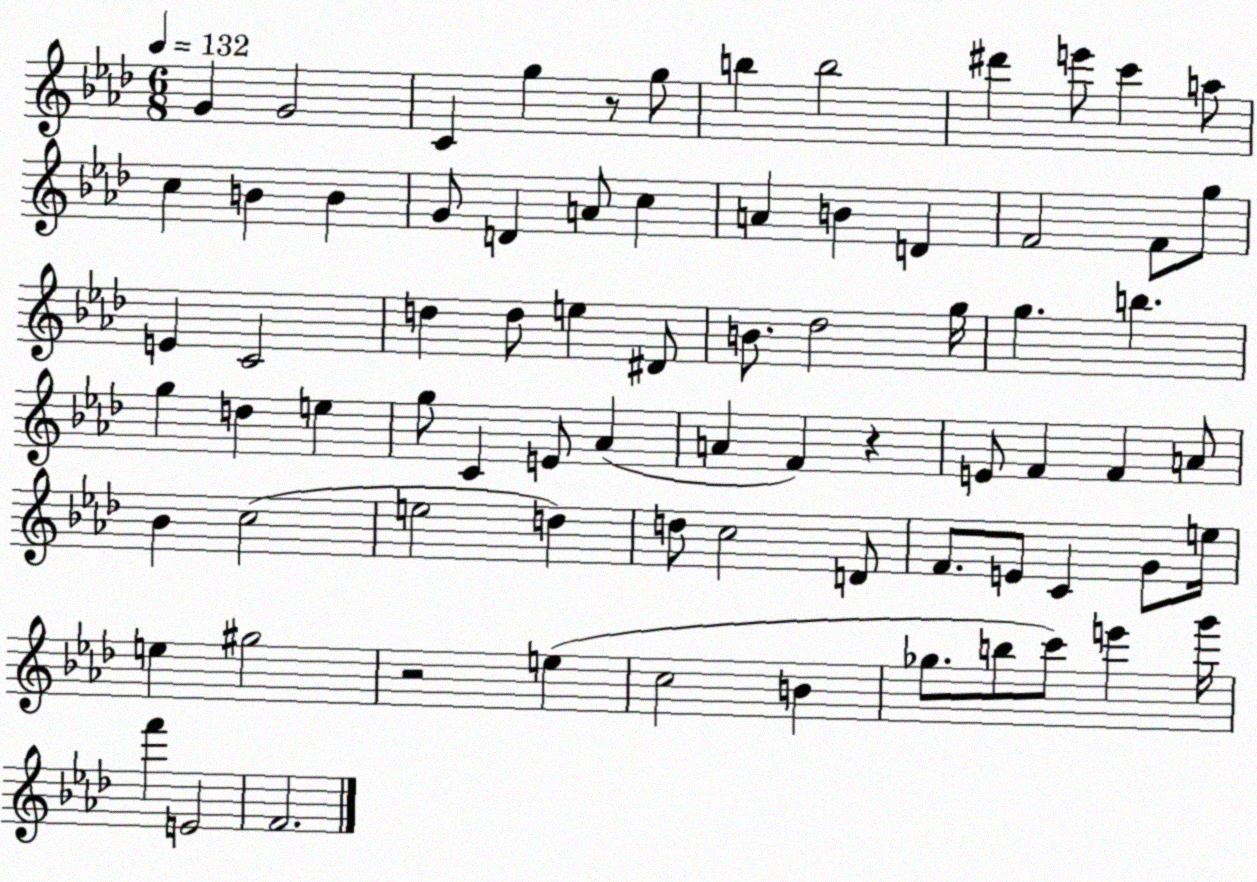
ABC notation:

X:1
T:
M:6/8
L:1/8
Q:1/4=132
K:Ab
G2 G4 | C2 g2 z g | =b2 =b4 | ^d'2 =e' c'2 =a |
c2 =B2 =B2 | G =D2 =A c2 | =A2 =B2 =D2 | F4 F g |
=E2 C4 | =d2 =d =e2 ^D | =B3/2 d4 g/2 | g3 =b3 |
g2 =d2 =e2 | g C2 =E (A2 | =A2 F2) z2 | =E F2 F2 =A |
B2 (c4 | =e4 =d2) | =d c4 =D | F3/2 =E C2 G =e/2 |
=e2 ^g4 | z4 (=e2 | c4 =B2 | _g3/2 =b c') =e'2 =g'/2 |
f'2 =E4 | F6 |]